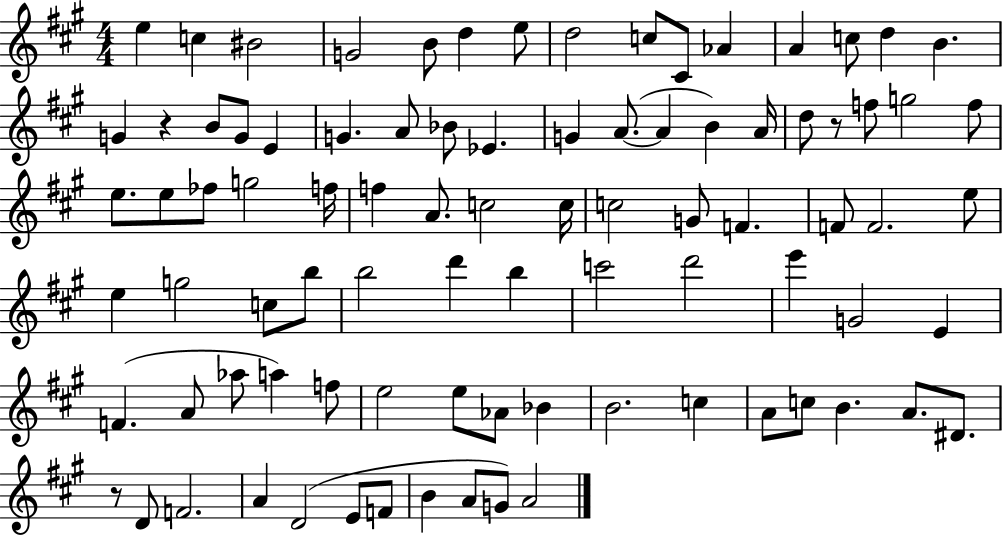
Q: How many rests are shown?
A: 3